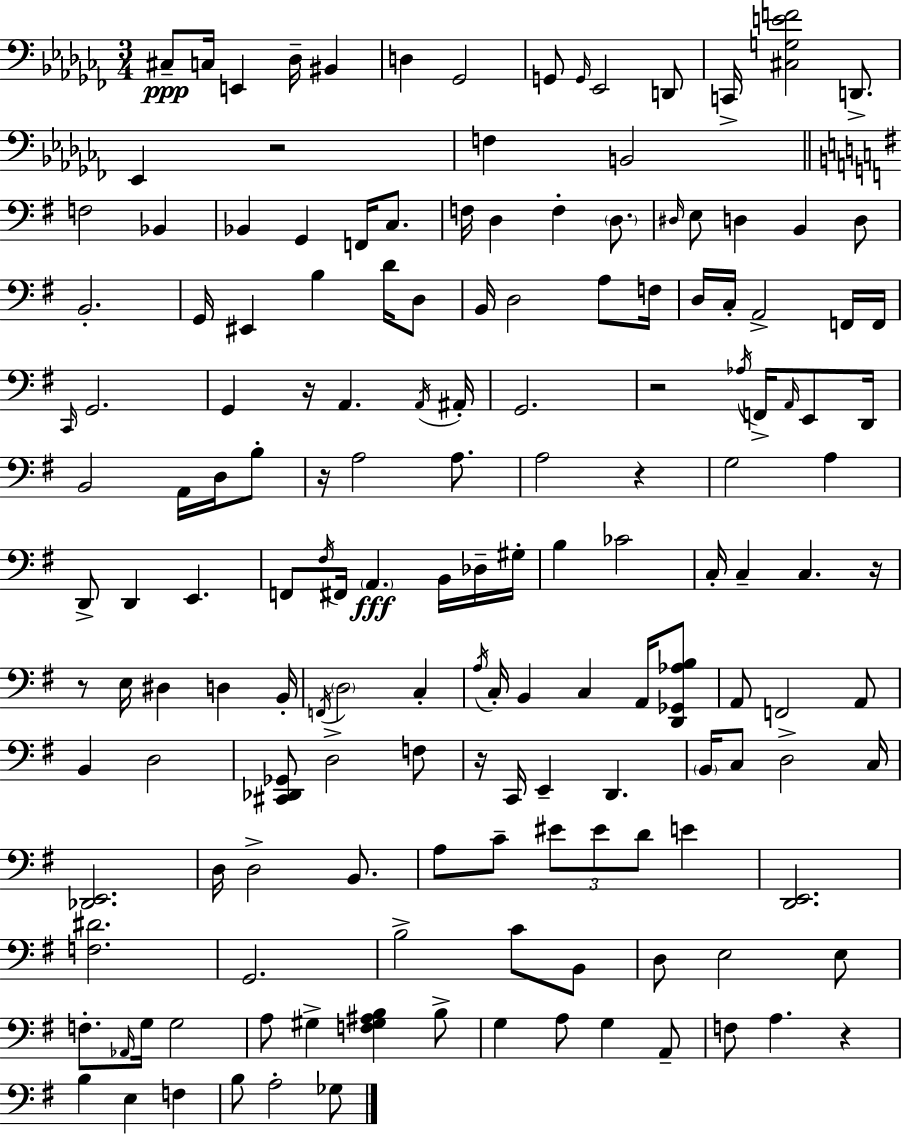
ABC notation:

X:1
T:
M:3/4
L:1/8
K:Abm clef=bass
!ppp!!tenuto!^C, =C,/2 =E,,2 !tenuto!D,/2 ^B,,2 | =D,2 G,,4 | =G,, {=G,,/2} E,,4 =D,, | !accent!=C,,/2 [^C,=G,=E=F]4 !accent!=D,,3/2 |
E,,2 z4 | =F,2 =B,,4 ||
K:Em clef=bass
=F,4 _B,,2 | _B,,2 G,,2 =F,,/2 C,3/2 | =F,/2 D,2 .=F,2 D,3/2 | {^D,/2} E, =D,2 B,,2 =D, |
.B,,6 | G,,/2 ^E,,2 B,2 D/2 D, | B,,/2 D,4 A, =F,/2 | D,/2 .C,/2 !accent!A,,4 =F,,/2 =F,,/2 |
{C,,/2} G,,6 | G,,2 z/2 A,,3 {/A,,/2} .^A,,/2 | G,,6 | z4 {/_A,/2} !accent!=F,,/2 {=A,,/2} E,, D,,/2 |
B,,4 A,,/2 D,/2 .B, | z/2 A,4 A,3/2 | A,4 z2 | G,4 A,2 |
!accent!D,, D,,2 E,,3 | =F,, {/^F,/2} ^F,,/2 !fff!A,,3 B,,/2 !tenuto!_D,/2 .^G,/2 | B,2 _C4 | .C,/2 !tenuto!C,2 C,3 z/2 |
z E,/2 ^D,2 =D,2 .B,,/2 | {/=F,,/2} D,4 .C,2 | {/A,/2} .C,/2 B,,2 C,2 A,,/2 [D,,_G,,_A,B,] | A,, =F,,4 A,, |
B,,2 D,4 | [^C,,_D,,_G,,] !accent!=D,4 =F, | z/2 C,,/2 !tenuto!E,,2 D,,3 | B,,/2 C, !accent!D,4 C,/2 |
[_D,,E,,]6 | D,/2 !accent!D,4 B,,3/2 | A, !tenuto!C (3^E ^E D =E2 | [D,,E,,]6 |
[=F,^D]6 | G,,6 | !accent!B,4 C B,, | D, E,4 E, |
.=F,3/2 {_A,,/2} G,/2 G,4 | A, !accent!^G,2 [=F,^G,^A,B,]2 !accent!B, | G,2 A, G,2 !tenuto!A,, | =F, A,3 z2 |
B,2 E,2 =F,2 | B, .A,4 _G, |]